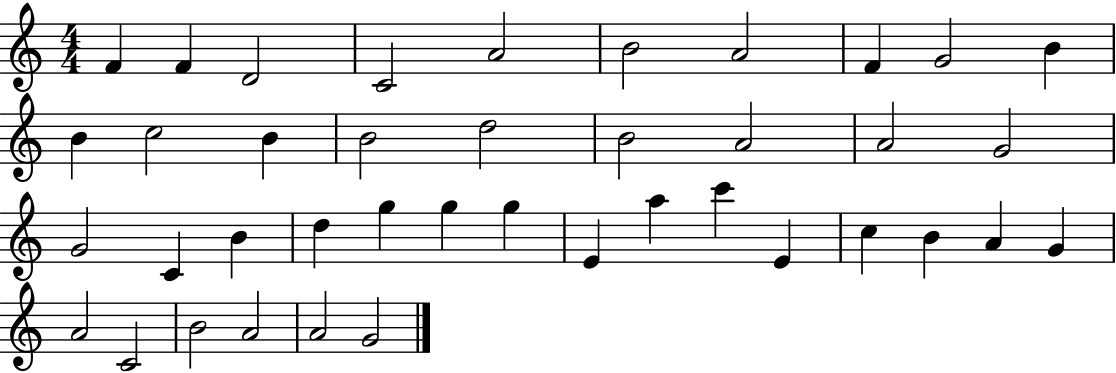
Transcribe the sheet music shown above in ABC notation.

X:1
T:
M:4/4
L:1/8
K:C
F2 F2 D4 | C4 A4 | B4 A4 | F2 G4 B2 |
B2 c4 B2 | B4 d4 | B4 A4 | A4 G4 |
G4 C2 B2 | d2 g2 g2 g2 | E2 a2 c'2 E2 | c2 B2 A2 G2 |
A4 C4 | B4 A4 | A4 G4 |]